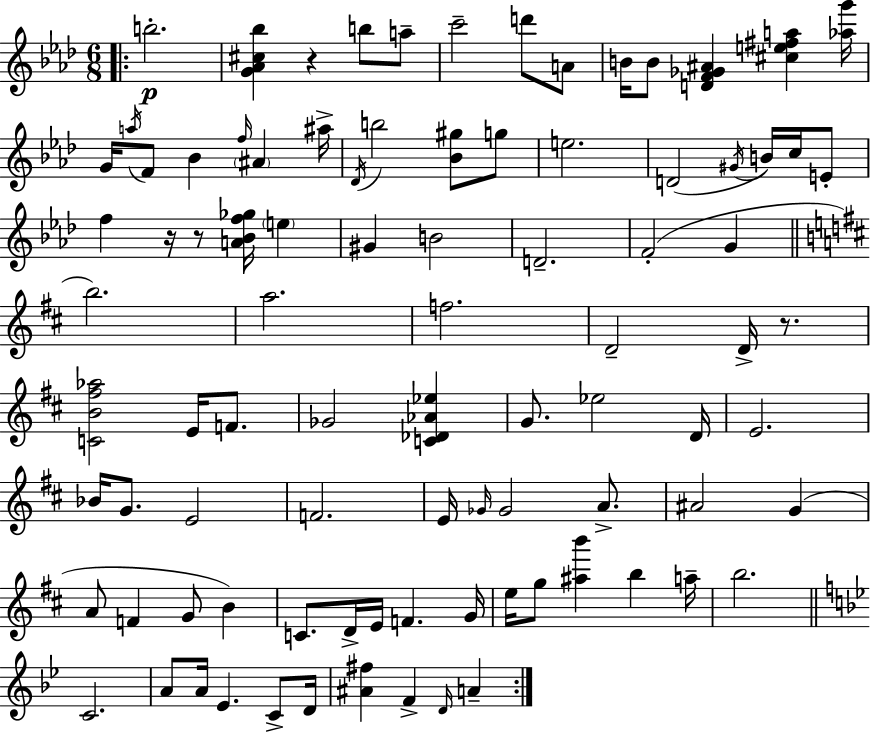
B5/h. [G4,Ab4,C#5,Bb5]/q R/q B5/e A5/e C6/h D6/e A4/e B4/s B4/e [D4,F4,Gb4,A#4]/q [C#5,E5,F#5,A5]/q [Ab5,G6]/s G4/s {A5/s} F4/e Bb4/q {F5/s} A#4/q A#5/s {Db4/s} B5/h [Bb4,G#5]/e G5/e E5/h. D4/h {G#4/s} B4/s C5/s E4/e F5/q R/s R/e [A4,Bb4,F5,Gb5]/s E5/q G#4/q B4/h D4/h. F4/h G4/q B5/h. A5/h. F5/h. D4/h D4/s R/e. [C4,B4,F#5,Ab5]/h E4/s F4/e. Gb4/h [C4,Db4,Ab4,Eb5]/q G4/e. Eb5/h D4/s E4/h. Bb4/s G4/e. E4/h F4/h. E4/s {Gb4/s} Gb4/h A4/e. A#4/h G4/q A4/e F4/q G4/e B4/q C4/e. D4/s E4/s F4/q. G4/s E5/s G5/e [A#5,B6]/q B5/q A5/s B5/h. C4/h. A4/e A4/s Eb4/q. C4/e D4/s [A#4,F#5]/q F4/q {D4/s} A4/q